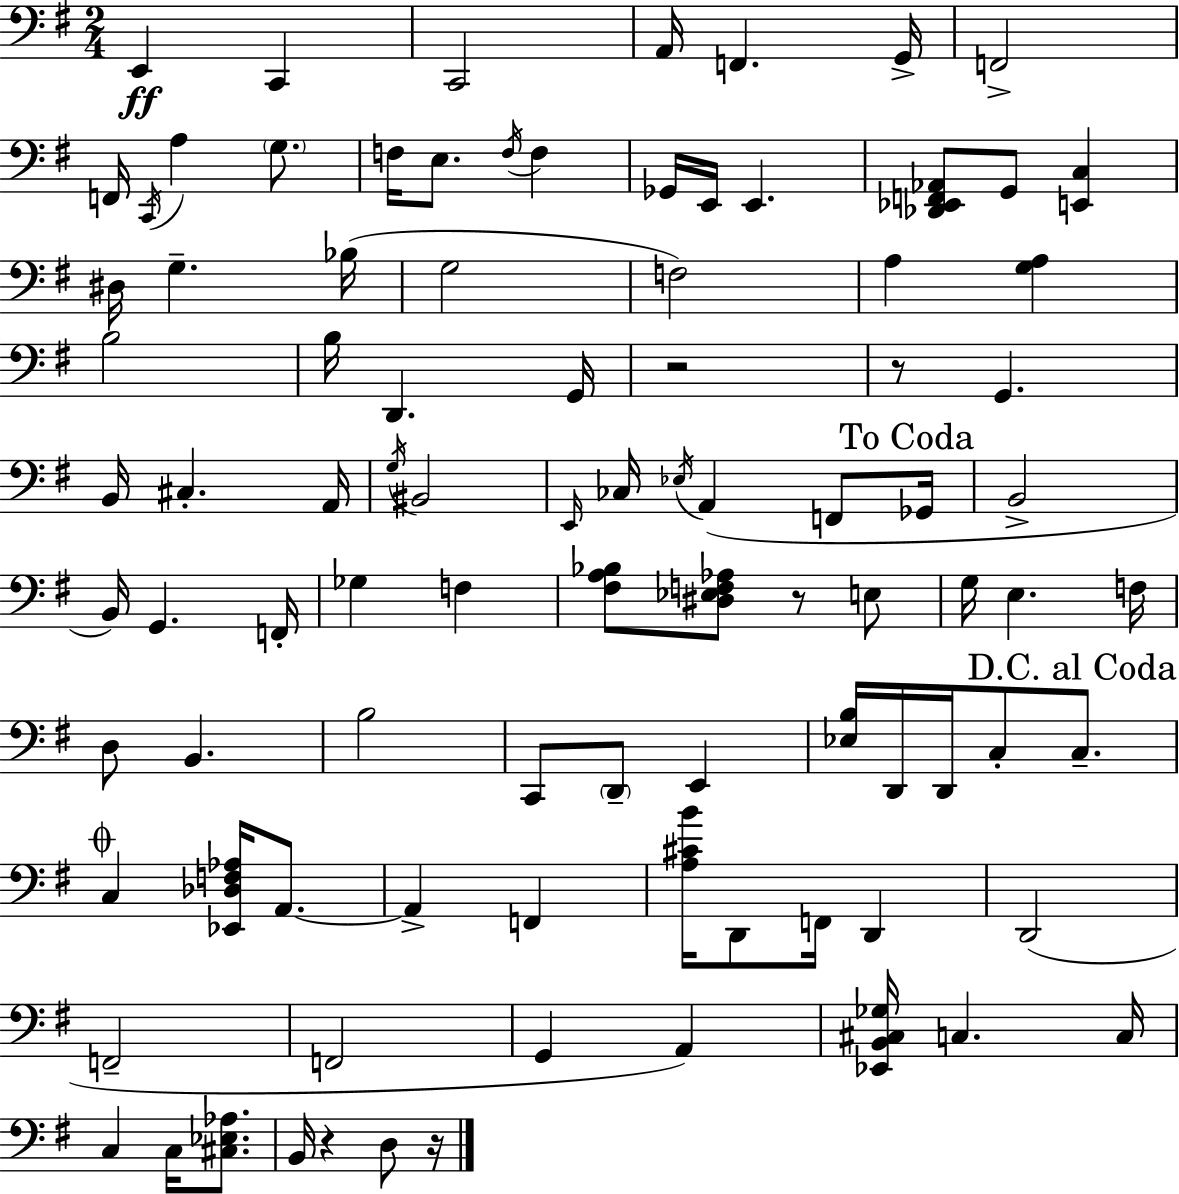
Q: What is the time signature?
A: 2/4